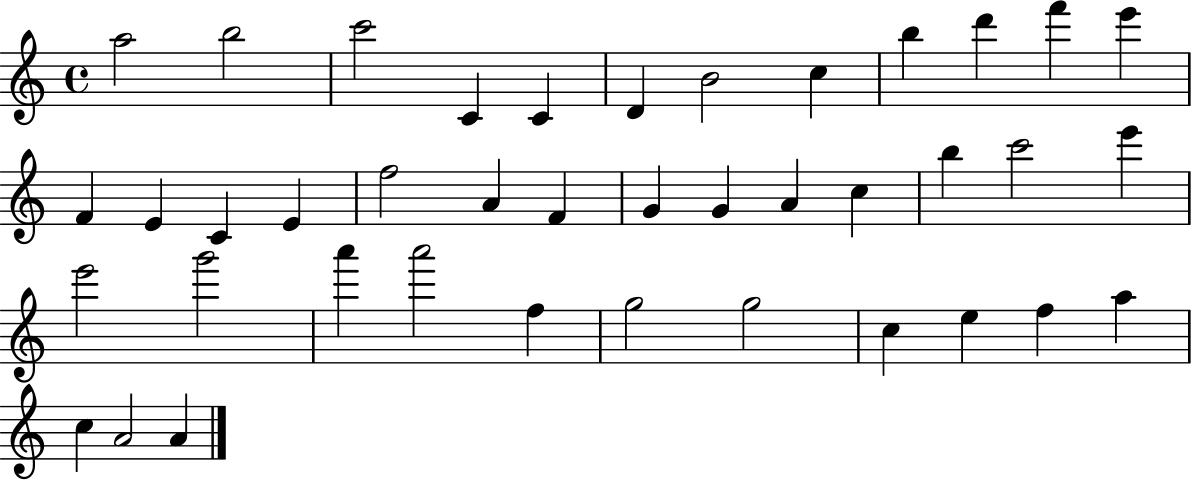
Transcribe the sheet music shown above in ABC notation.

X:1
T:
M:C
L:1/8
K:C
a4 b4 | c'4 C2 C2 | D2 B4 c2 | b2 d'2 f'2 e'2 |
F2 E2 C2 E2 | f4 A2 F2 | G2 G2 A2 c2 | b2 c'4 e'2 |
e'4 g'4 | a'2 a'4 f2 | g4 g4 | c2 e2 f2 a2 |
c2 A4 A2 |]